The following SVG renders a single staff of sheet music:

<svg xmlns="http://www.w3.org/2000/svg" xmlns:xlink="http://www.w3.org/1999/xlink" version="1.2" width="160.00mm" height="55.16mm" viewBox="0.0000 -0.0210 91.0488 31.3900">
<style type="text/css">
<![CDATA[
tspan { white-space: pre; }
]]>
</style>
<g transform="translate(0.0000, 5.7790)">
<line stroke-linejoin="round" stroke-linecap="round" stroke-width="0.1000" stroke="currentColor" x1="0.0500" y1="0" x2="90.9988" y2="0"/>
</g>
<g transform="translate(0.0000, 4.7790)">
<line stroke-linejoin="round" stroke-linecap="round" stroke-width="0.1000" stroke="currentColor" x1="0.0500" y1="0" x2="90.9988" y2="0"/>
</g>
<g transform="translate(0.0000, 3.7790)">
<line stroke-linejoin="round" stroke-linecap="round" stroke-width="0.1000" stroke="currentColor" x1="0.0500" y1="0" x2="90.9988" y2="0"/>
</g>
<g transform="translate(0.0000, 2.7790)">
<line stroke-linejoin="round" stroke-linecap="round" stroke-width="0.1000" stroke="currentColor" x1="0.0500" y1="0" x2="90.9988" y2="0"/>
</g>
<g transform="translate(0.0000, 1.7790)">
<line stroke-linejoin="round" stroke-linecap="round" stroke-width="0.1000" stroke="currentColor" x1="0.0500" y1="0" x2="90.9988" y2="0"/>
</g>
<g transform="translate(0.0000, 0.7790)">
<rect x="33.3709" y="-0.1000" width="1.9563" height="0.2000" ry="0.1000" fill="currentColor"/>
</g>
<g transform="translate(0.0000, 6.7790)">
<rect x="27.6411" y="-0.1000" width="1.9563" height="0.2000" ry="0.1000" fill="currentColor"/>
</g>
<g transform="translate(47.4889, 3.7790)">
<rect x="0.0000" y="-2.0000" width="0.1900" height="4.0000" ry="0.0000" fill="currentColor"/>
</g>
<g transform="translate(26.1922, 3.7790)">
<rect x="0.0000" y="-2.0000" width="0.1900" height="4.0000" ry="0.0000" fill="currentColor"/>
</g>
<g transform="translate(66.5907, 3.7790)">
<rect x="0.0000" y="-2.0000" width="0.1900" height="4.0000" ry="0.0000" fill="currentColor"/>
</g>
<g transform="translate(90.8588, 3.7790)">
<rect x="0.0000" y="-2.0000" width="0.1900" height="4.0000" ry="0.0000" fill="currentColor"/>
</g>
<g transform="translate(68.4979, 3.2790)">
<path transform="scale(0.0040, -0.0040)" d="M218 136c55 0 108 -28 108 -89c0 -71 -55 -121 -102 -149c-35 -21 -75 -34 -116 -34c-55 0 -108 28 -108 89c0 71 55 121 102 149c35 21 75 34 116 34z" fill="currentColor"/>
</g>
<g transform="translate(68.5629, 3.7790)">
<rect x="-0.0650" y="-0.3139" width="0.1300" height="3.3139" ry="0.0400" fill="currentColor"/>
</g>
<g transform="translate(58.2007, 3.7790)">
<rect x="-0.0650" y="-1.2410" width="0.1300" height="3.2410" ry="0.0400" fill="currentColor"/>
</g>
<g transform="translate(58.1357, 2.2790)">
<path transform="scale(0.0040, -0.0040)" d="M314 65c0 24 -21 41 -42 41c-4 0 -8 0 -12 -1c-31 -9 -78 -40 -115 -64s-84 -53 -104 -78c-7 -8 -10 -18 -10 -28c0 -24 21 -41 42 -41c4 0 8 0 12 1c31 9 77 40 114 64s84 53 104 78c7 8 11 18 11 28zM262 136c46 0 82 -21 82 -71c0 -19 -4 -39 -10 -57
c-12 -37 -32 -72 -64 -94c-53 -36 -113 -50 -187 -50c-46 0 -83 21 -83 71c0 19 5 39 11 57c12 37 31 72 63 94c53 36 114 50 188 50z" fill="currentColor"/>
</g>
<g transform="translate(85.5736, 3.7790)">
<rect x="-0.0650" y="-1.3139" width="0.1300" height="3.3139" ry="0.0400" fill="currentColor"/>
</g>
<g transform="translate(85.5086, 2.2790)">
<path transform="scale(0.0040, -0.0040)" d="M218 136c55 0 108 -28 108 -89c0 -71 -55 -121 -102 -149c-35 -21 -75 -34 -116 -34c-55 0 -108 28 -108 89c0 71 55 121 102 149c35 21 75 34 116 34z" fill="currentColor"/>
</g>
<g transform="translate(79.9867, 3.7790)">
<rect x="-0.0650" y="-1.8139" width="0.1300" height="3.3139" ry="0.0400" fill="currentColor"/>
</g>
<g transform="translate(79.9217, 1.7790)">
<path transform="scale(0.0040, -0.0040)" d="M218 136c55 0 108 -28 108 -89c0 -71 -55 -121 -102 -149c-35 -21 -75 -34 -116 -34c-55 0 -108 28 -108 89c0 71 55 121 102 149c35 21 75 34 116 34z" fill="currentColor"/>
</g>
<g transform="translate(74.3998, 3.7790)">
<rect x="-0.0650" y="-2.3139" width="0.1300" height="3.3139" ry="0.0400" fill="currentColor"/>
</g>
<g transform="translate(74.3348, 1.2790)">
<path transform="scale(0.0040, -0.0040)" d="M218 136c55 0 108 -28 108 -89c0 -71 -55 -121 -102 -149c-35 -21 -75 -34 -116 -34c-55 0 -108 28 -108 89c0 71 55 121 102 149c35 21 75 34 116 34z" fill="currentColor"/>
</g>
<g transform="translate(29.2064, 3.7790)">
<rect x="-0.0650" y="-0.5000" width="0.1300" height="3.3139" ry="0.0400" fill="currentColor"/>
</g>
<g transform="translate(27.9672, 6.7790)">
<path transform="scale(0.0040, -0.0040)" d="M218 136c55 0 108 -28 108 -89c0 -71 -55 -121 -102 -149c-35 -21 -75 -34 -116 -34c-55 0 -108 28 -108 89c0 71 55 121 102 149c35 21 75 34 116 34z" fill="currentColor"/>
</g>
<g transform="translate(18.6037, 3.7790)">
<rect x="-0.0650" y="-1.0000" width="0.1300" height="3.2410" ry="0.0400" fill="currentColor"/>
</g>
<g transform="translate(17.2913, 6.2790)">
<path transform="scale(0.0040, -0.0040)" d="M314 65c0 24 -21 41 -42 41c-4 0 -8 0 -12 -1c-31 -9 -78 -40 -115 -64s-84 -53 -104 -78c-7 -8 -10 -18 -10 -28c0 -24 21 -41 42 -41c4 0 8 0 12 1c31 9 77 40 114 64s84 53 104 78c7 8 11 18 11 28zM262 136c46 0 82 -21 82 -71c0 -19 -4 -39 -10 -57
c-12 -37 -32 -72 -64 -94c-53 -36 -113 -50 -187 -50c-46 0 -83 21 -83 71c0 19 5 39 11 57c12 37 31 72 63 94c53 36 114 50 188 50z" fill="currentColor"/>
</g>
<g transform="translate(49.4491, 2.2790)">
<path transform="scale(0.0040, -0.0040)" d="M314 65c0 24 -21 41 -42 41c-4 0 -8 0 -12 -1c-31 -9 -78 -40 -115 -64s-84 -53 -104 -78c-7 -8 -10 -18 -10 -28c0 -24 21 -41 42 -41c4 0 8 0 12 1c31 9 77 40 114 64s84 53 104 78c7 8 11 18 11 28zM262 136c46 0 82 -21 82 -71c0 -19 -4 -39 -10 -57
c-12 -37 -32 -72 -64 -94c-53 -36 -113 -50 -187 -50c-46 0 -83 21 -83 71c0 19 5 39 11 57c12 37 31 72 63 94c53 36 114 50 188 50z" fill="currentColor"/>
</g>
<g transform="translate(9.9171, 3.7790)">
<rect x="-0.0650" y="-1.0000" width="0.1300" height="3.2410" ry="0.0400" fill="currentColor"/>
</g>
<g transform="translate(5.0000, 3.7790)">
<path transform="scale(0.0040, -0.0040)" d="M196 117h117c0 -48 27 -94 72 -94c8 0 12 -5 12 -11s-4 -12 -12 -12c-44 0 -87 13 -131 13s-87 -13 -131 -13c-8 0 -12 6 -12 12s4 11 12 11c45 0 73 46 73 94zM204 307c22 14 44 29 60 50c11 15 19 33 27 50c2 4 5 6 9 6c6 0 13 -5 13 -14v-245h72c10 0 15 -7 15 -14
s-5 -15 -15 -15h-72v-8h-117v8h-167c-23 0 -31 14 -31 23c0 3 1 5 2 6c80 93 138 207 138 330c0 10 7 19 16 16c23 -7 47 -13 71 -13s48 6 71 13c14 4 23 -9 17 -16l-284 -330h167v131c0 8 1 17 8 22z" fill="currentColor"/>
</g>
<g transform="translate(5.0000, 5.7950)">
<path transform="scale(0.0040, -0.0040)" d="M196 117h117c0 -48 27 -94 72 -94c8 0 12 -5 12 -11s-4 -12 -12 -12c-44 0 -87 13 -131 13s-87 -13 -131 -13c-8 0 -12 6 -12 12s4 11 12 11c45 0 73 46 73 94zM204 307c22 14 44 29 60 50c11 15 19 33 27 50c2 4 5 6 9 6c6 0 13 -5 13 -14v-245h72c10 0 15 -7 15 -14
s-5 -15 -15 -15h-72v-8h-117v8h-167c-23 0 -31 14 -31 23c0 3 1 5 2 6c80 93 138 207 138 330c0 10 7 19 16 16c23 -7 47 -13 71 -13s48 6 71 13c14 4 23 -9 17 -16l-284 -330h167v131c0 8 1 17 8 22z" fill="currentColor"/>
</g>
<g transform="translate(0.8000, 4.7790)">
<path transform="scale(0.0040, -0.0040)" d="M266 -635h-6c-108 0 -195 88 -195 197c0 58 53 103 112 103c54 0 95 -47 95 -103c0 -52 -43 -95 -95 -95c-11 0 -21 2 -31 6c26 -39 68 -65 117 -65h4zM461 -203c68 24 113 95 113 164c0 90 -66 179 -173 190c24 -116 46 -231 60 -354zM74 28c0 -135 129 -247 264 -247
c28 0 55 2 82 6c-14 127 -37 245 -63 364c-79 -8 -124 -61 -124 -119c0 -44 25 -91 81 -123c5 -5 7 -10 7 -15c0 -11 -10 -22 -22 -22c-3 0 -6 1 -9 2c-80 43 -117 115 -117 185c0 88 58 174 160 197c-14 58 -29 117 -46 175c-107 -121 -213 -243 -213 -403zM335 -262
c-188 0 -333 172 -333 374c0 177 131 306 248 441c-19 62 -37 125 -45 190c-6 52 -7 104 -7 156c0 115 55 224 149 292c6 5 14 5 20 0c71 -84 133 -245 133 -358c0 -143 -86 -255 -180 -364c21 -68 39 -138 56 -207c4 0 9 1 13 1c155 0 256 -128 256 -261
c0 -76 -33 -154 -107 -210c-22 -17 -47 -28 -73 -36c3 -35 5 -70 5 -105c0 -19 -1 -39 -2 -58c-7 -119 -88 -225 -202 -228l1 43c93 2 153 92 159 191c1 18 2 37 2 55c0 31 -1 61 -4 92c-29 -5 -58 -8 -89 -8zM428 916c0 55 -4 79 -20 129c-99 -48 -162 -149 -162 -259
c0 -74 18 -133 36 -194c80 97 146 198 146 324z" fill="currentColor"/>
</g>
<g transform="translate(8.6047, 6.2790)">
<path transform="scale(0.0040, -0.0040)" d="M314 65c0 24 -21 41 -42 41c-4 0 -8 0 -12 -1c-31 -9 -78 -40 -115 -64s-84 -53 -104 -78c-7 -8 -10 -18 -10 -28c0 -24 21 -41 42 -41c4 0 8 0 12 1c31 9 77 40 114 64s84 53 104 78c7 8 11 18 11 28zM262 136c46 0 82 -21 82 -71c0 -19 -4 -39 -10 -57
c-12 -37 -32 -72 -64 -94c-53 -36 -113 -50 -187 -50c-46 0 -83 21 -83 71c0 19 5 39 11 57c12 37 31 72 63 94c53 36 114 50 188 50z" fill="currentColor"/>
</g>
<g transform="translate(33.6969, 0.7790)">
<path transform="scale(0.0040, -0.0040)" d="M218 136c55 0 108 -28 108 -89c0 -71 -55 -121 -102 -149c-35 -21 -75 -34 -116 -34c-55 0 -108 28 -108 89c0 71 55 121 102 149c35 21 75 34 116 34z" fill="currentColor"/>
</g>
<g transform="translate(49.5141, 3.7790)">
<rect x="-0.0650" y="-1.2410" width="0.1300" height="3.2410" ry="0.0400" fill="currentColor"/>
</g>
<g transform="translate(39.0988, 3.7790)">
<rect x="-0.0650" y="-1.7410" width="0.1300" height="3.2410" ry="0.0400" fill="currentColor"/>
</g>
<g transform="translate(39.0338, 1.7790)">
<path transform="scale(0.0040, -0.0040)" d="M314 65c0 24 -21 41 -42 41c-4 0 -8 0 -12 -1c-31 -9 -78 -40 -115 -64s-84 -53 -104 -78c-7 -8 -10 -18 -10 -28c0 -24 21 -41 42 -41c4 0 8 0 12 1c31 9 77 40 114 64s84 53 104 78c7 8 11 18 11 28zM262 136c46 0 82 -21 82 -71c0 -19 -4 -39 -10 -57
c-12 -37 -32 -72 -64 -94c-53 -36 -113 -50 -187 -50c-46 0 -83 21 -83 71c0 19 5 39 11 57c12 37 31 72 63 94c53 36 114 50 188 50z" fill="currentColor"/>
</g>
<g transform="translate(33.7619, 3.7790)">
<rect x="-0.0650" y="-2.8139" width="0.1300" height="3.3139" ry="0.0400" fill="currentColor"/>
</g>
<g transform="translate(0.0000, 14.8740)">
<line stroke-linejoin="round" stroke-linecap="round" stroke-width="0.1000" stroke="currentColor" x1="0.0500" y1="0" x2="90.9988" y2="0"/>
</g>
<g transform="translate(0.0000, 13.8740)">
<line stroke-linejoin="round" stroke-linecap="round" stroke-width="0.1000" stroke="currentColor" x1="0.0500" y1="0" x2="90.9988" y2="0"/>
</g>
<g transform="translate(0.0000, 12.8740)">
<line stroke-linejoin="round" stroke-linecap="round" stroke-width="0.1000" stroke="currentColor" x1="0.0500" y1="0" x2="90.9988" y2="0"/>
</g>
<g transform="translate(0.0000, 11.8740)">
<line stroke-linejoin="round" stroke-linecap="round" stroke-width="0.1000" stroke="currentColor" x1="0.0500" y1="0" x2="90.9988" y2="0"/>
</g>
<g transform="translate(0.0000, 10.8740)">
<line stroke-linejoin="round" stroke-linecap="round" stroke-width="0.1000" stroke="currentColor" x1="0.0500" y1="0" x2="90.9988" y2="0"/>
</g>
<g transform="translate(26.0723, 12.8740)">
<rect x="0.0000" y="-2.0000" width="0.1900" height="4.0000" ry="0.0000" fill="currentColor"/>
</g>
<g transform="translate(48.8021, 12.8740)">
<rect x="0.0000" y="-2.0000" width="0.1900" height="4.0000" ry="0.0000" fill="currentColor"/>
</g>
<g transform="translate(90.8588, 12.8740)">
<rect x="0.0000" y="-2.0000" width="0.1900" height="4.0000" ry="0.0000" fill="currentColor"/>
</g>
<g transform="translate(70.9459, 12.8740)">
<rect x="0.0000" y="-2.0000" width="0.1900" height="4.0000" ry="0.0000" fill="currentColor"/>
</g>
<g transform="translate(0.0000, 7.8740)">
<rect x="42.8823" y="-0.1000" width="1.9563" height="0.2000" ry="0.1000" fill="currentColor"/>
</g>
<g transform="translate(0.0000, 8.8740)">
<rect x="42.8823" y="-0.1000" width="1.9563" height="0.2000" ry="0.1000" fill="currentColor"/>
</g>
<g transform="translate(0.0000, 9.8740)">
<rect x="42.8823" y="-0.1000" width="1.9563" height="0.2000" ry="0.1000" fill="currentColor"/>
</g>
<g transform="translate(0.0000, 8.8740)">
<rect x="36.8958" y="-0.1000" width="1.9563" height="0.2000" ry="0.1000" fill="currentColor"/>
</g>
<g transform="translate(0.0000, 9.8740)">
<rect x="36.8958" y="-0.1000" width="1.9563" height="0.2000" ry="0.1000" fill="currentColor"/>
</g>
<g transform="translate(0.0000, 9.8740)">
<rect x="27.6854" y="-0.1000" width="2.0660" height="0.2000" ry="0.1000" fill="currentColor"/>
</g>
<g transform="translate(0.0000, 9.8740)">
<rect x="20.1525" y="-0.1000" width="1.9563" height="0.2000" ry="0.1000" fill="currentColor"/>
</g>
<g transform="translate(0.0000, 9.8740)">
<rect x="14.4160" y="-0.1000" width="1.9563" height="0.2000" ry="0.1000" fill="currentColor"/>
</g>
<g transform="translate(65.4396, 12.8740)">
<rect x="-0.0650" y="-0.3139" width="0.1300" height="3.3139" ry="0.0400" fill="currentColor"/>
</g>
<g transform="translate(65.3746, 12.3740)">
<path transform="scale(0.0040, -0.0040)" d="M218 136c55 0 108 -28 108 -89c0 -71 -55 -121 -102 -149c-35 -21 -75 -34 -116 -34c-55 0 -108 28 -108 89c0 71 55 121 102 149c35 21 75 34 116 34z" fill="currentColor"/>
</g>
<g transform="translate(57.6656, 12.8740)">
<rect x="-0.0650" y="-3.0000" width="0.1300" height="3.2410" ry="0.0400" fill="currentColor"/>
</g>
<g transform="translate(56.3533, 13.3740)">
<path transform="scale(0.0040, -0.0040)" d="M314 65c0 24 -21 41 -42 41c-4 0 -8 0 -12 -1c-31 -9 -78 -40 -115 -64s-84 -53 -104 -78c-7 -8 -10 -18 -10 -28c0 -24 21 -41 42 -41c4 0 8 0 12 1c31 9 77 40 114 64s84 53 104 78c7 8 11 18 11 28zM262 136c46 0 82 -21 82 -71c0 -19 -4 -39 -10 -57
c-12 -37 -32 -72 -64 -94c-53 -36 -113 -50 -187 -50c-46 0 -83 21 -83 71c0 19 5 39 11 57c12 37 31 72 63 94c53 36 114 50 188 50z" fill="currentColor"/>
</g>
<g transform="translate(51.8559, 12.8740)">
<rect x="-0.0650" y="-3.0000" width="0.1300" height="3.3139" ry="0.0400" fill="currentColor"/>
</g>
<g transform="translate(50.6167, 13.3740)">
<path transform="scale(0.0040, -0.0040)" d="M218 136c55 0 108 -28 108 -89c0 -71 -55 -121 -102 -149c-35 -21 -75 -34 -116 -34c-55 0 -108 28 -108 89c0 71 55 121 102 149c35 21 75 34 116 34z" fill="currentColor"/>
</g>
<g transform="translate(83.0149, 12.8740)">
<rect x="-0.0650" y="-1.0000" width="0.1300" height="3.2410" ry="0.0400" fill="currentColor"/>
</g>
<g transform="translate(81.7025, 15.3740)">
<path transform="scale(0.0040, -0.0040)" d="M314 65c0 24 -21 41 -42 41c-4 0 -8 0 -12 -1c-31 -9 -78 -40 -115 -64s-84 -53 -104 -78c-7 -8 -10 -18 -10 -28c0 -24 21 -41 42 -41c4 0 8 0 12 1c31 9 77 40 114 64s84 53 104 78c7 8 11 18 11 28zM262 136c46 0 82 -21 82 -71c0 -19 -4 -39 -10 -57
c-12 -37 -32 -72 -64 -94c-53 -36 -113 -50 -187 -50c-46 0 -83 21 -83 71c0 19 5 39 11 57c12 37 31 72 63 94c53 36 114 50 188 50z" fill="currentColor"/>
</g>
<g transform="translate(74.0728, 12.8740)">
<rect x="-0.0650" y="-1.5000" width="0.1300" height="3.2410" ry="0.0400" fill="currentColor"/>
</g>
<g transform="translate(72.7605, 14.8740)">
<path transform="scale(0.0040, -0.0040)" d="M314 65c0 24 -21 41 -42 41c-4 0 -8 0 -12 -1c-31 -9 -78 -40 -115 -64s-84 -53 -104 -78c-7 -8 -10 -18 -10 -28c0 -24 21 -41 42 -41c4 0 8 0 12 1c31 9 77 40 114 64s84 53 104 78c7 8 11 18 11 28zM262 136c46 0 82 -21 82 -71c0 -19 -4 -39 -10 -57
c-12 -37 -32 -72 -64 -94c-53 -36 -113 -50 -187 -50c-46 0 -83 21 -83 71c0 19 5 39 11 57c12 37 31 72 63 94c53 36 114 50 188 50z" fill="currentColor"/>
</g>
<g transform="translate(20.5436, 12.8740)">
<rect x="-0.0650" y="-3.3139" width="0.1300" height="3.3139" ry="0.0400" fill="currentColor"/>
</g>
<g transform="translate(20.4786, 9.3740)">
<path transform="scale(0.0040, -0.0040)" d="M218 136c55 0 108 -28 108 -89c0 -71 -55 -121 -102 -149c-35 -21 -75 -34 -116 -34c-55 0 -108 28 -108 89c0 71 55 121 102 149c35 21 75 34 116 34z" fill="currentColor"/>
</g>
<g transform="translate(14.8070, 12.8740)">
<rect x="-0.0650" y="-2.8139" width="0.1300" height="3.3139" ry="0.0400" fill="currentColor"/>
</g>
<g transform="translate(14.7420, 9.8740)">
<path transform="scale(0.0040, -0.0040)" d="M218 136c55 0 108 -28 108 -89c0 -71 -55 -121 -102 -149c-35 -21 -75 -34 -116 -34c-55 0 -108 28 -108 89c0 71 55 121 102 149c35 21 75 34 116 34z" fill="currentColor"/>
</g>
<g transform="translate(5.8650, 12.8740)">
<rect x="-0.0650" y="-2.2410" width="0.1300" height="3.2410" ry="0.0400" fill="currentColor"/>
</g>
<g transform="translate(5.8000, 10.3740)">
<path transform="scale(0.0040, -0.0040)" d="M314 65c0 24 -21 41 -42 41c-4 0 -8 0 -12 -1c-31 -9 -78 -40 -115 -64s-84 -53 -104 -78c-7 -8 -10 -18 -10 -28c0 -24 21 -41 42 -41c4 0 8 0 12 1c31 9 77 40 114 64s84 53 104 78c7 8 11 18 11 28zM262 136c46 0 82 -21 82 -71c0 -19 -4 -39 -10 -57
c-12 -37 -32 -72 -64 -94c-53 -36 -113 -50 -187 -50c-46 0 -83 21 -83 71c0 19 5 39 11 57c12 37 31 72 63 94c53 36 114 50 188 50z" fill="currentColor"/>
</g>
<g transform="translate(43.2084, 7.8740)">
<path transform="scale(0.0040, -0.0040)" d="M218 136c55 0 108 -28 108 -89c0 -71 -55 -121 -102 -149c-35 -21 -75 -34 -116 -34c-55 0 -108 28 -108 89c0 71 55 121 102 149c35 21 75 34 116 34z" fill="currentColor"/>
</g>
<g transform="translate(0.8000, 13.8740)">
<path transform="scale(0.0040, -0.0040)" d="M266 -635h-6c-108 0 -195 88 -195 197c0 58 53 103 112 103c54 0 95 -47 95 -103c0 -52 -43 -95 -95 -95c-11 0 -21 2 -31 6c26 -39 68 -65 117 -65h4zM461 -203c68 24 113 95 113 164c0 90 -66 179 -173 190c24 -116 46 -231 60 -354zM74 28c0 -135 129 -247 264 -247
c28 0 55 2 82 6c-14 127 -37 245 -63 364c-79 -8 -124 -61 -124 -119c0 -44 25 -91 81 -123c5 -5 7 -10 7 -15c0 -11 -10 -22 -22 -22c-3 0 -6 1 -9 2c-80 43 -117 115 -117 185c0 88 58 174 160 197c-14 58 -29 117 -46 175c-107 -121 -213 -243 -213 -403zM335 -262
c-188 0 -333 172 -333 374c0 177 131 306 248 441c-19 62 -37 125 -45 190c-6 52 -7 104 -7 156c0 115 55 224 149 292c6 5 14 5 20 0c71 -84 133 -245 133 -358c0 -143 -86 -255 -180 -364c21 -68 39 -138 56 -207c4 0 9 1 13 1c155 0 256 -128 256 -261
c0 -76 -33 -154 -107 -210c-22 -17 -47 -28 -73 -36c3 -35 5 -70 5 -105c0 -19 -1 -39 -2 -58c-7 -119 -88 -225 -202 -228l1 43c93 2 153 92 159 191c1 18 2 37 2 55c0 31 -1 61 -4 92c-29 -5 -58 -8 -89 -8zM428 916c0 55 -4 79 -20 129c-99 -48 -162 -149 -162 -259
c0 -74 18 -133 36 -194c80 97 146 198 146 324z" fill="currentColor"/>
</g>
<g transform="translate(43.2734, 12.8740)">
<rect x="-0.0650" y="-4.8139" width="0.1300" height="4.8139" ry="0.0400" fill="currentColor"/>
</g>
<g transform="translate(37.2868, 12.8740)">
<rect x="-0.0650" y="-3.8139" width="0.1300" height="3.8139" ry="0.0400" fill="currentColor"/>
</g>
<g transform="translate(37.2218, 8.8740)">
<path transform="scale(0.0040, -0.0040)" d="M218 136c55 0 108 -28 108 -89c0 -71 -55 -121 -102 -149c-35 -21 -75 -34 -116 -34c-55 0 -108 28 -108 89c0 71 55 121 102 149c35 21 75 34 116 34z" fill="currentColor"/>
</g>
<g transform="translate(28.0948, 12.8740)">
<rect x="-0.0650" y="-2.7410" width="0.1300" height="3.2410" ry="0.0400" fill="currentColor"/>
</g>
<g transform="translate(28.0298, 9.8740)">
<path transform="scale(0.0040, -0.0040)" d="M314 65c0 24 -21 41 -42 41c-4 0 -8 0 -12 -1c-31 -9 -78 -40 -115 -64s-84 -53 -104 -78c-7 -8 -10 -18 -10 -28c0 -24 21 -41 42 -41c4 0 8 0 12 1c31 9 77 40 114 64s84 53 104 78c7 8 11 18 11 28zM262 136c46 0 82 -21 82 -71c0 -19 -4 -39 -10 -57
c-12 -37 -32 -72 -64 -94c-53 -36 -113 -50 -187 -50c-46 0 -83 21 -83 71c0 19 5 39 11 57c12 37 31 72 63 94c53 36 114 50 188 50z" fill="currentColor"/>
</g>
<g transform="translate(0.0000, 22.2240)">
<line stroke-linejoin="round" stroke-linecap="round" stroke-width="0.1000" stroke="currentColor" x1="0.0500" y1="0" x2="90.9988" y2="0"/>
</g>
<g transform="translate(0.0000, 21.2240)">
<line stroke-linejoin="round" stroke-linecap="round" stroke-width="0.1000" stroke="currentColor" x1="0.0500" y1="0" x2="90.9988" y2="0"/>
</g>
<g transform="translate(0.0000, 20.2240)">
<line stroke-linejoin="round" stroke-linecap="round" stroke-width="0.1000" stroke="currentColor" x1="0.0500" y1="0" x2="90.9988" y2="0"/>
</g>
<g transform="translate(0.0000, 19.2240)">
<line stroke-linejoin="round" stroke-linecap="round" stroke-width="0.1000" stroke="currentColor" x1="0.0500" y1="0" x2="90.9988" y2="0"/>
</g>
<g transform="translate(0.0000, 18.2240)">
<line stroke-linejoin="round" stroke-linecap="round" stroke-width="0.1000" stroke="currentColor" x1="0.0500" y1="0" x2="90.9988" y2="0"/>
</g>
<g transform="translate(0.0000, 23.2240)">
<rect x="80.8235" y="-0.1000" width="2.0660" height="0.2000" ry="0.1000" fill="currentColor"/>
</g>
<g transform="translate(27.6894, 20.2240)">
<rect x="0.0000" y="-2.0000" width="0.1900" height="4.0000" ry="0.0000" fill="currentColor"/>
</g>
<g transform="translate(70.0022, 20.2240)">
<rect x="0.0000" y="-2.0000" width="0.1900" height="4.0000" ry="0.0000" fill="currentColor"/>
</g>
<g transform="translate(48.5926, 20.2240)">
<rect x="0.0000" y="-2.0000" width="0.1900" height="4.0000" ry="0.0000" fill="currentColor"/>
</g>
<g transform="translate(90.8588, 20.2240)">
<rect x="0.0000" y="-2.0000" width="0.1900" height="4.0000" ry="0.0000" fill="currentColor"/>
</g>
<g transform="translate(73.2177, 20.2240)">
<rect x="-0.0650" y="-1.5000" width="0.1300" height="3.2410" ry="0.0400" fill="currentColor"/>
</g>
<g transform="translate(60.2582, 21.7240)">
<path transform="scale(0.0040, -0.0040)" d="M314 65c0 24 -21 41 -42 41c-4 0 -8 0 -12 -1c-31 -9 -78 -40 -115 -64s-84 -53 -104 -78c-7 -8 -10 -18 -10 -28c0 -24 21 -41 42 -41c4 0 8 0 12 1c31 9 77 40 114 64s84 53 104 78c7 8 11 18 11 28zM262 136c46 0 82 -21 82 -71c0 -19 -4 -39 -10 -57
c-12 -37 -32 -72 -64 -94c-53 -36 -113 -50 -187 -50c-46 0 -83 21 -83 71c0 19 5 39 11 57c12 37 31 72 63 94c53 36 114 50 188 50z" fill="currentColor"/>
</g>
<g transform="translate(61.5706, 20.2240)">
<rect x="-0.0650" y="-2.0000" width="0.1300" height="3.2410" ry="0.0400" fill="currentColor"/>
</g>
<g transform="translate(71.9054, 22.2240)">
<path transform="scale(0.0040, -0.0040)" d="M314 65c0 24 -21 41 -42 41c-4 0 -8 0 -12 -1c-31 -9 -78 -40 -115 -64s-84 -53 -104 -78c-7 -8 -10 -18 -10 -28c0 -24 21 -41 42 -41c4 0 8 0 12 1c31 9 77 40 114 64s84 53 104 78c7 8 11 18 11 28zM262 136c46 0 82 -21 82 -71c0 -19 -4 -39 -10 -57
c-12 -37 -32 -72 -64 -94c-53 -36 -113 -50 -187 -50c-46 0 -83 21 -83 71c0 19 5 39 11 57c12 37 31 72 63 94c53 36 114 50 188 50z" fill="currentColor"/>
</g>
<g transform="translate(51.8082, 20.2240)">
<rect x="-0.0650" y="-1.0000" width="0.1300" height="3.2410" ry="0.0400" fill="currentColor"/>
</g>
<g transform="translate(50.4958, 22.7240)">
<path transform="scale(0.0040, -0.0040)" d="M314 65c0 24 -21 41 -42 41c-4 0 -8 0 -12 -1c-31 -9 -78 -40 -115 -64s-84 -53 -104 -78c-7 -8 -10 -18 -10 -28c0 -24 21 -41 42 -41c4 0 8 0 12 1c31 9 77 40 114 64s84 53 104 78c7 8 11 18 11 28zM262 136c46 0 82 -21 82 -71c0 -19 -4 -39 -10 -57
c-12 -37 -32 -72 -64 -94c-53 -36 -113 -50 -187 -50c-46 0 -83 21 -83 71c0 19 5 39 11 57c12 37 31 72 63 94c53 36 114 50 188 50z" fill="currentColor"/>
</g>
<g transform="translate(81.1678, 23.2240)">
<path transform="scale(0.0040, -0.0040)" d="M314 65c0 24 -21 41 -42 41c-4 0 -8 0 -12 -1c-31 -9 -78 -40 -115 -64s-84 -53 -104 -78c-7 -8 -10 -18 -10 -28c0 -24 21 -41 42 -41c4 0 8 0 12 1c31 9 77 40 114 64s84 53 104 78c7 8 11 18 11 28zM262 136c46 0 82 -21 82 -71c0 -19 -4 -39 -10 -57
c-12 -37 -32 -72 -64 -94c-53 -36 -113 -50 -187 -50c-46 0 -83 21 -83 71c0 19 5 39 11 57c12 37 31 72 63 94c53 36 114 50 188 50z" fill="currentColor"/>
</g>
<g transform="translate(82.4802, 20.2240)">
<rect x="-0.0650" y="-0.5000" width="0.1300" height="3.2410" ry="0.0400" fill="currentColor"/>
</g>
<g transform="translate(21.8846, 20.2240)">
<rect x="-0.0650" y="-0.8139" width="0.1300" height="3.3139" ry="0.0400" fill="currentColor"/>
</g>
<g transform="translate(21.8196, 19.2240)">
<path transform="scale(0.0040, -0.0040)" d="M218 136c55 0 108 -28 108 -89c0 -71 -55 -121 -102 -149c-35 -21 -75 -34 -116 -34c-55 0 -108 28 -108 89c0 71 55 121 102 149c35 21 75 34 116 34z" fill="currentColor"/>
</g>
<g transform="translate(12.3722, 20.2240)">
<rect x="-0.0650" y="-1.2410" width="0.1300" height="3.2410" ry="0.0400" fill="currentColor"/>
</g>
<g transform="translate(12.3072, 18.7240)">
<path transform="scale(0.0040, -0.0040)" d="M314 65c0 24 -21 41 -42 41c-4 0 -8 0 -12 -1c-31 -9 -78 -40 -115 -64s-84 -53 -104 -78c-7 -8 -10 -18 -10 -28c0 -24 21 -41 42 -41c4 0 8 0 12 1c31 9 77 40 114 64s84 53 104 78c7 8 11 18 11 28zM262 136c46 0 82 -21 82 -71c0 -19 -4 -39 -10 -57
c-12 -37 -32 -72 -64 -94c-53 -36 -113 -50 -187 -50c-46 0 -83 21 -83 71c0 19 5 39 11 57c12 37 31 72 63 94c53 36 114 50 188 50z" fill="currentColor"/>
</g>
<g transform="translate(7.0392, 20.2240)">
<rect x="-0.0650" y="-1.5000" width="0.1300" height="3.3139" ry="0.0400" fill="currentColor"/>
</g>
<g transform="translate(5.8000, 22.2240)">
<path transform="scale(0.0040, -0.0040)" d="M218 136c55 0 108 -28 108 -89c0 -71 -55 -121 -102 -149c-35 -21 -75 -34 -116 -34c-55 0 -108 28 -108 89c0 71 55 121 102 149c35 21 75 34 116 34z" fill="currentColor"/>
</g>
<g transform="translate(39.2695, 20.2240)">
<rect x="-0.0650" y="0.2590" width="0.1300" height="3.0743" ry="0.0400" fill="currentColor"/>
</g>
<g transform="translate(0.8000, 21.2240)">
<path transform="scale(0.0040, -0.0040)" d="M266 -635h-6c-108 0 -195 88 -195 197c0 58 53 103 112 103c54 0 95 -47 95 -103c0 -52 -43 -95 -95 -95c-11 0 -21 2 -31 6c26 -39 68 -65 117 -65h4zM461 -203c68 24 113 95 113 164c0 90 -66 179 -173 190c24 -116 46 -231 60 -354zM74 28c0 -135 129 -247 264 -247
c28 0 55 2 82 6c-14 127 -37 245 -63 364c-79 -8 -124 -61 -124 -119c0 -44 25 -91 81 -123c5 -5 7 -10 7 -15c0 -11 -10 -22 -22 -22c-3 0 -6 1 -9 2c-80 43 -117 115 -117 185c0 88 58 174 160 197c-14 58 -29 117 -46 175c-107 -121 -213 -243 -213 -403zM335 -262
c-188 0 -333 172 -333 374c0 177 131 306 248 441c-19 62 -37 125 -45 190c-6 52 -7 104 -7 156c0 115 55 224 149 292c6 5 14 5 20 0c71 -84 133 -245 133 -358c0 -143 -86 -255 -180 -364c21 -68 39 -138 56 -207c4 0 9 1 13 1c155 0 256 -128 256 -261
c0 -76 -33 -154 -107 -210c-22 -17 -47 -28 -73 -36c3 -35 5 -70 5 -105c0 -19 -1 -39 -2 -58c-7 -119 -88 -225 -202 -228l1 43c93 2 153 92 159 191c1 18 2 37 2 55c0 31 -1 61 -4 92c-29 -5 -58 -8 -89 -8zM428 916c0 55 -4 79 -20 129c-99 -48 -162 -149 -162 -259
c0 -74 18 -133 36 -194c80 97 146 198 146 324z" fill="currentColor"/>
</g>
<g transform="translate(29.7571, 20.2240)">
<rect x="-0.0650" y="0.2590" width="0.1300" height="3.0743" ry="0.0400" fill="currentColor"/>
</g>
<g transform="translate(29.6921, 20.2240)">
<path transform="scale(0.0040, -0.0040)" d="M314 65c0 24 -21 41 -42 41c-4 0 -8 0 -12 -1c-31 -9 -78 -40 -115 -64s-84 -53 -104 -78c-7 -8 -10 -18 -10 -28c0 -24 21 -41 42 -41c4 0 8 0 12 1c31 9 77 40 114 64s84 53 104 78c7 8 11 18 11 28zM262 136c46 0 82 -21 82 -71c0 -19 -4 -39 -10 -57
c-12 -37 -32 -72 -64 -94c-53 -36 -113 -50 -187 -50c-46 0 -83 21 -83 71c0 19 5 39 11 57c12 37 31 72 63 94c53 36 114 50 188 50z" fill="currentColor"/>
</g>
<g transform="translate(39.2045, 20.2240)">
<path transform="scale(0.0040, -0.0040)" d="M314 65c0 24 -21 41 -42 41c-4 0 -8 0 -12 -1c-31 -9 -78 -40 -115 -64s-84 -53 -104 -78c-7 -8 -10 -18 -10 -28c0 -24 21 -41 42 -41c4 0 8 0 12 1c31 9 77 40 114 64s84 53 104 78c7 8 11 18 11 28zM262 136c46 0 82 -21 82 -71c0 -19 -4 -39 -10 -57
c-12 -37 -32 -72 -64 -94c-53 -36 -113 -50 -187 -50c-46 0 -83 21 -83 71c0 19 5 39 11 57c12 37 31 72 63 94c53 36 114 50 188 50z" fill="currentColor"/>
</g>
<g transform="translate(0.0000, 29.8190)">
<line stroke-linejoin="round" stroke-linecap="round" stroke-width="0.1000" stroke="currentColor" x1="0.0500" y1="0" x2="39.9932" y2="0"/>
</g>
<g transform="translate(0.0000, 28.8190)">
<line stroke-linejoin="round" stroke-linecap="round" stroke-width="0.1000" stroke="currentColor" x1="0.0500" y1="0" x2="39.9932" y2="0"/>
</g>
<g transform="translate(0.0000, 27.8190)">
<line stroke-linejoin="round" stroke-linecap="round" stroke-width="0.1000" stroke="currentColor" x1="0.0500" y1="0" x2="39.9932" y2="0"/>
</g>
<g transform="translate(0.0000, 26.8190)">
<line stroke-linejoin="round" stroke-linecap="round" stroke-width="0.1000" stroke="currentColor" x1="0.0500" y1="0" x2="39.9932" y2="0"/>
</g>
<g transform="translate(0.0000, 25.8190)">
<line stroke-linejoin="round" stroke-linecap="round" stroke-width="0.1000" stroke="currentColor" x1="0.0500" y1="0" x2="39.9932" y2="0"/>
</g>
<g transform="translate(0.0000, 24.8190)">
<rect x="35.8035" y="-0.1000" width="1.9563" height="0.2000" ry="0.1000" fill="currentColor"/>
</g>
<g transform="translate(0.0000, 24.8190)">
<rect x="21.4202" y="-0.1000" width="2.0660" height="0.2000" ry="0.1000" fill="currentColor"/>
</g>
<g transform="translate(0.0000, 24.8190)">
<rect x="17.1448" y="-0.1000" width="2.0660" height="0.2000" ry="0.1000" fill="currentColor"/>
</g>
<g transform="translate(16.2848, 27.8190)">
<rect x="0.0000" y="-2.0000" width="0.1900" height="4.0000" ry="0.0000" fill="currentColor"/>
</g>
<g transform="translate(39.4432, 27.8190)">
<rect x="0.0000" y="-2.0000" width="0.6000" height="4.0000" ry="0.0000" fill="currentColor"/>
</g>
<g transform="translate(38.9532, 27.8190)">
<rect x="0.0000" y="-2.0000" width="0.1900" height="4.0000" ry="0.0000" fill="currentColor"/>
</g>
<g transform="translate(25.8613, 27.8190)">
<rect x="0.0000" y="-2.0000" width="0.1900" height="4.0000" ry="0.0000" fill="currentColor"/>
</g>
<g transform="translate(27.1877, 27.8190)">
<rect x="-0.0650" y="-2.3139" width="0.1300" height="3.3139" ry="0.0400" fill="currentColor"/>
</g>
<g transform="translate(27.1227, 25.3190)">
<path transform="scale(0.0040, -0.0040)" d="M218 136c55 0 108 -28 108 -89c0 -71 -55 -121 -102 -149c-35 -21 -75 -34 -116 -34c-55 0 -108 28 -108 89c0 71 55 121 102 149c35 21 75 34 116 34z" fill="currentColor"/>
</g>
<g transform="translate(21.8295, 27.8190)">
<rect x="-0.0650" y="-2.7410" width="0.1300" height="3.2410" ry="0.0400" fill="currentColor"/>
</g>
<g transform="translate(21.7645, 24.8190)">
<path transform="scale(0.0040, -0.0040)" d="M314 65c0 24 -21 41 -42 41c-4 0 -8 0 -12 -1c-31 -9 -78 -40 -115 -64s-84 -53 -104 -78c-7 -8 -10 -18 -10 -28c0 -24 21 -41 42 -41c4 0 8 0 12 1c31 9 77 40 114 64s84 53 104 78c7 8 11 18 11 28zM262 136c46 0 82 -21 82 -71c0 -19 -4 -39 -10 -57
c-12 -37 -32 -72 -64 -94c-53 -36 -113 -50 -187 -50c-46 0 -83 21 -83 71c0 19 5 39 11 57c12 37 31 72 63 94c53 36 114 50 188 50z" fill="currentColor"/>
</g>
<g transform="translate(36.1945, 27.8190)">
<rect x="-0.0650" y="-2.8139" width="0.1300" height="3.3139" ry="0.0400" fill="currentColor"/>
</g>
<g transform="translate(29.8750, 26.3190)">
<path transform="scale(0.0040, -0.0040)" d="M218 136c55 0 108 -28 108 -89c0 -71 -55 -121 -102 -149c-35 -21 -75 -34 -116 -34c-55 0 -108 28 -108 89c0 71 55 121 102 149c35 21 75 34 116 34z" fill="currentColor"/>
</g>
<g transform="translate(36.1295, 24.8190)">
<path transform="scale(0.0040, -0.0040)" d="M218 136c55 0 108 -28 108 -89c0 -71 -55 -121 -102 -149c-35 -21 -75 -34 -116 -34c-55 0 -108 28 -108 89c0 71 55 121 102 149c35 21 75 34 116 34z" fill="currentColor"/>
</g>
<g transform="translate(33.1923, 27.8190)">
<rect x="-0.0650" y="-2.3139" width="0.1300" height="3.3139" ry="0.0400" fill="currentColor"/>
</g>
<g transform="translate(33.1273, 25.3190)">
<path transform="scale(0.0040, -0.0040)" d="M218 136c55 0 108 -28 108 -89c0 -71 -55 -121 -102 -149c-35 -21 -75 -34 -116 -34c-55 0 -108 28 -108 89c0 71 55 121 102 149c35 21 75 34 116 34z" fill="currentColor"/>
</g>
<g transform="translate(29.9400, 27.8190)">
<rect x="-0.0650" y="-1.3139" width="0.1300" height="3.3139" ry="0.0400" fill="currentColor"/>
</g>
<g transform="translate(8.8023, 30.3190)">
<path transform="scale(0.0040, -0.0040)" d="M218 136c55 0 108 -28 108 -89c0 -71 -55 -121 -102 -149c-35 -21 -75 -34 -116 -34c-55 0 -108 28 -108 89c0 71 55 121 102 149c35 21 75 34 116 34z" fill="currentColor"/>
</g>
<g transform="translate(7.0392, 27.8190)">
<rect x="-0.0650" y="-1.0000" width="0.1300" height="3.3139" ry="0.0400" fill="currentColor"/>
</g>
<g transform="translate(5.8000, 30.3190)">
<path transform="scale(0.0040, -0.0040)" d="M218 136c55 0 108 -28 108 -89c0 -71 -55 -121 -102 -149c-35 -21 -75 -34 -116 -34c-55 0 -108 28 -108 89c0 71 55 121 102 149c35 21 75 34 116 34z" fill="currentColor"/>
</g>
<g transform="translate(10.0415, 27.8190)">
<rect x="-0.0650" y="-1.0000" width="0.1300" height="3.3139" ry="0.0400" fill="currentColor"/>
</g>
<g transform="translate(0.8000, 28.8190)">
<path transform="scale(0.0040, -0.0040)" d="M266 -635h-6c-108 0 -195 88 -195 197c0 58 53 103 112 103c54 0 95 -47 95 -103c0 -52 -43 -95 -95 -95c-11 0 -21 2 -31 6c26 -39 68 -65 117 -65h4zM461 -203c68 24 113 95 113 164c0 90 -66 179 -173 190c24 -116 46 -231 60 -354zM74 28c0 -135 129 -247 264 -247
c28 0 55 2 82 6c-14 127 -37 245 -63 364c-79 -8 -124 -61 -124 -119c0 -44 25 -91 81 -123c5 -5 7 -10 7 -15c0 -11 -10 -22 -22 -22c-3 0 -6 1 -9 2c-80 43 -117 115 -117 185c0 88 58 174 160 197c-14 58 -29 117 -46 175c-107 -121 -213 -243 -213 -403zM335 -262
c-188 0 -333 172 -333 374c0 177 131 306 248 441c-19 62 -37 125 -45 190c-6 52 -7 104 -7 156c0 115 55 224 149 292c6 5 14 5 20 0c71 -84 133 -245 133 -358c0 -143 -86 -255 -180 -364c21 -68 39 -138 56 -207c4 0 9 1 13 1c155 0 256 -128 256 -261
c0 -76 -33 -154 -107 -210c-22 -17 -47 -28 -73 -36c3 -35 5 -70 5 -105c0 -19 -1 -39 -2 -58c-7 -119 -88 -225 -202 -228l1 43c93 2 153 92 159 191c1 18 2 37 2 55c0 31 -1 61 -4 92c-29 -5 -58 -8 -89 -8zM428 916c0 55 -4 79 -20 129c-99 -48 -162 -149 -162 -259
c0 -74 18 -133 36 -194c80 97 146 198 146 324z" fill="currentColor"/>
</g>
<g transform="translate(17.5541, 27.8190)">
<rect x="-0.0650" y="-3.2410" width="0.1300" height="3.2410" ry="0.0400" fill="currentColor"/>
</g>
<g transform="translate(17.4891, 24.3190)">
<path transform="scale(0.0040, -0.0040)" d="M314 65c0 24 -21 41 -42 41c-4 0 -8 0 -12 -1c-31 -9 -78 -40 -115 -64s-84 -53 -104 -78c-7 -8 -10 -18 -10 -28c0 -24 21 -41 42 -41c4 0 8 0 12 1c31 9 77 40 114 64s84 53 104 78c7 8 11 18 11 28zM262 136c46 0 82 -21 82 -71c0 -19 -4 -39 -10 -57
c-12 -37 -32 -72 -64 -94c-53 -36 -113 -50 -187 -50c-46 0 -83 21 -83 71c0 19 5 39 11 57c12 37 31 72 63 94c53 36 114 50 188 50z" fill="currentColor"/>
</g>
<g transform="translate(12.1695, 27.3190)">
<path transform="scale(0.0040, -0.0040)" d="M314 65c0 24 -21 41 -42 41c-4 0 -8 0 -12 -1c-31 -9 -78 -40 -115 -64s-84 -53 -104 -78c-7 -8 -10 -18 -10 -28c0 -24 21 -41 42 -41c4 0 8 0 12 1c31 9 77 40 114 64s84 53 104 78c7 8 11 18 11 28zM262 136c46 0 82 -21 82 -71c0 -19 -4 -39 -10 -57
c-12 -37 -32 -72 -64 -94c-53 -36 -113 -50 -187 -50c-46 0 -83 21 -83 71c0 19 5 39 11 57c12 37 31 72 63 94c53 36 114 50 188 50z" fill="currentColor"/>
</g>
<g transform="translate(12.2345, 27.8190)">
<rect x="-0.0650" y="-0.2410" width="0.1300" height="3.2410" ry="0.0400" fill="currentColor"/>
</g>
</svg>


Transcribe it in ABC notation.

X:1
T:
M:4/4
L:1/8
K:C
D4 D4 | C2 a2 f4 | e4 e4 | c2 g2 f2 e2 |
g4 a2 b2 | a4 c'2 e'2 | A2 A4 c2 | E4 D4 |
E2 e4 d2 | B4 B4 | D4 F4 | E4 C4 |
D2 D2 c4 | b4 a4 | g2 e2 g2 a2 |]